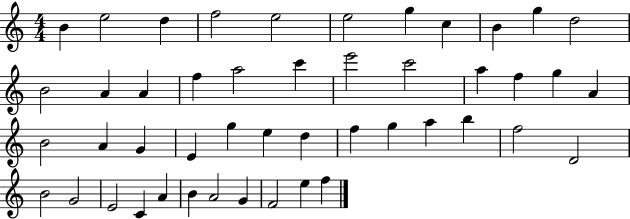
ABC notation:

X:1
T:
M:4/4
L:1/8
K:C
B2 e4 d2 | f4 e4 | e4 g2 c2 | B2 g2 d4 |
B4 A2 A2 | f2 a4 c'2 | e'4 c'4 | a2 f2 g2 A2 |
B4 A2 G2 | E2 g2 e2 d2 | f2 g2 a2 b2 | f4 D4 |
B4 G4 | E4 C2 A2 | B2 A4 G2 | F4 e2 f2 |]